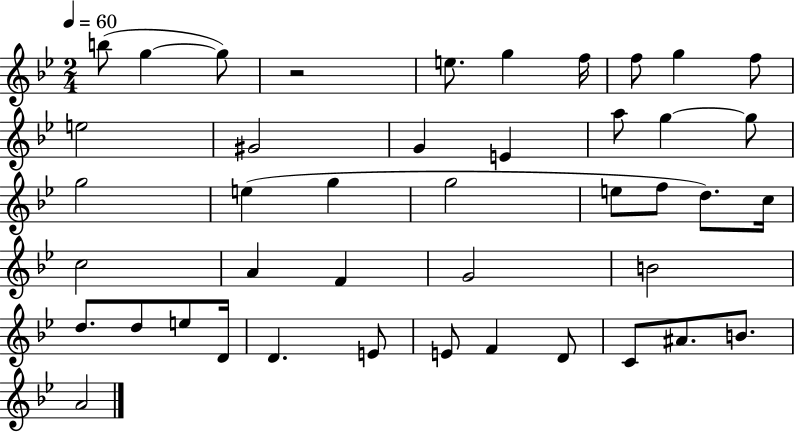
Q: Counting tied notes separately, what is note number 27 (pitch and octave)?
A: F4